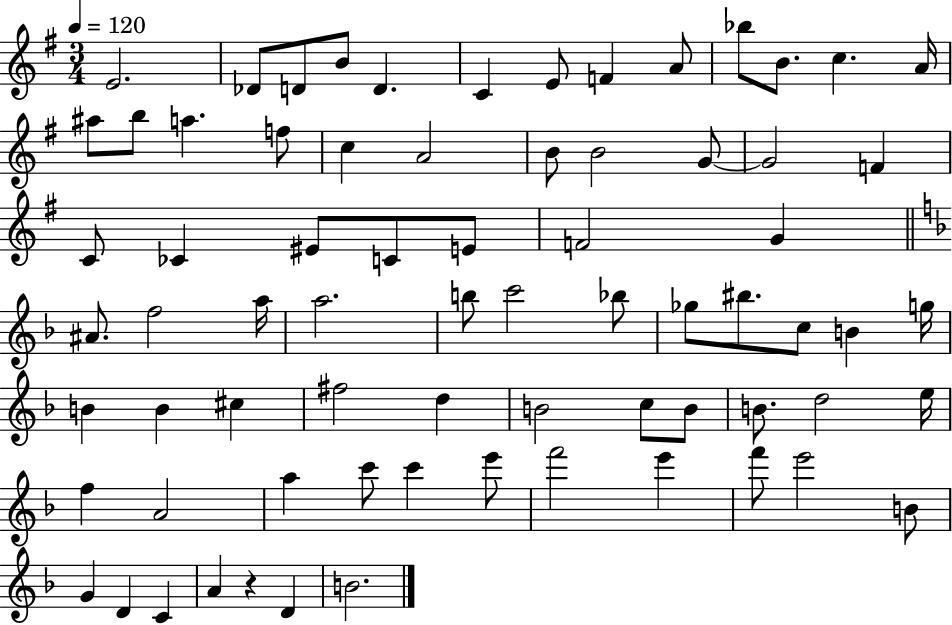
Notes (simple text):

E4/h. Db4/e D4/e B4/e D4/q. C4/q E4/e F4/q A4/e Bb5/e B4/e. C5/q. A4/s A#5/e B5/e A5/q. F5/e C5/q A4/h B4/e B4/h G4/e G4/h F4/q C4/e Cb4/q E#4/e C4/e E4/e F4/h G4/q A#4/e. F5/h A5/s A5/h. B5/e C6/h Bb5/e Gb5/e B#5/e. C5/e B4/q G5/s B4/q B4/q C#5/q F#5/h D5/q B4/h C5/e B4/e B4/e. D5/h E5/s F5/q A4/h A5/q C6/e C6/q E6/e F6/h E6/q F6/e E6/h B4/e G4/q D4/q C4/q A4/q R/q D4/q B4/h.